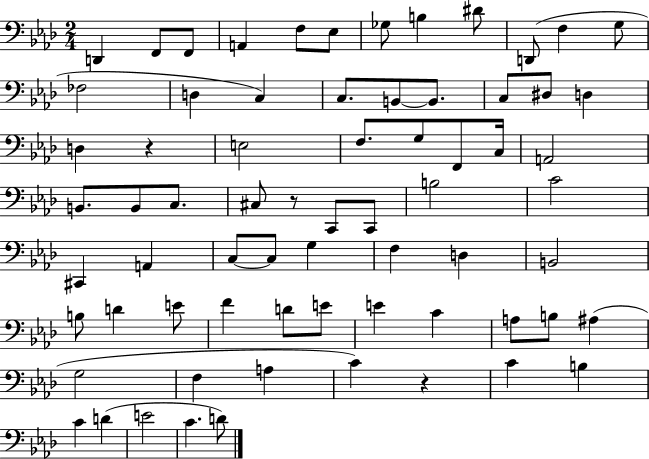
D2/q F2/e F2/e A2/q F3/e Eb3/e Gb3/e B3/q D#4/e D2/e F3/q G3/e Fb3/h D3/q C3/q C3/e. B2/e B2/e. C3/e D#3/e D3/q D3/q R/q E3/h F3/e. G3/e F2/e C3/s A2/h B2/e. B2/e C3/e. C#3/e R/e C2/e C2/e B3/h C4/h C#2/q A2/q C3/e C3/e G3/q F3/q D3/q B2/h B3/e D4/q E4/e F4/q D4/e E4/e E4/q C4/q A3/e B3/e A#3/q G3/h F3/q A3/q C4/q R/q C4/q B3/q C4/q D4/q E4/h C4/q. D4/e